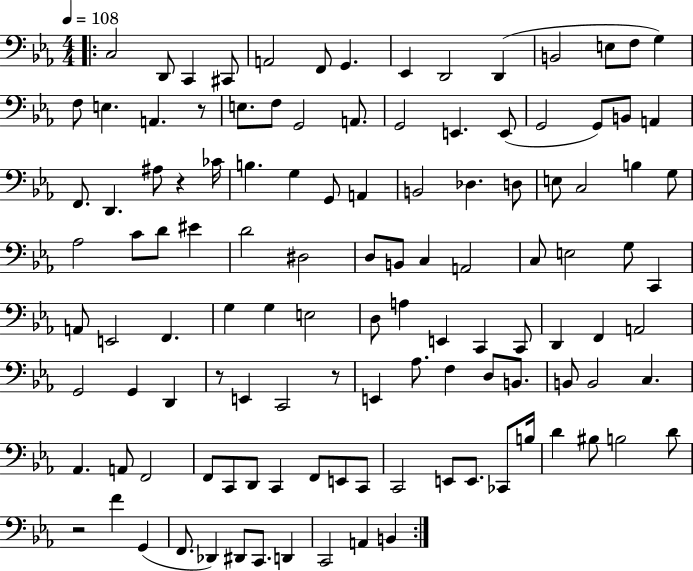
C3/h D2/e C2/q C#2/e A2/h F2/e G2/q. Eb2/q D2/h D2/q B2/h E3/e F3/e G3/q F3/e E3/q. A2/q. R/e E3/e. F3/e G2/h A2/e. G2/h E2/q. E2/e G2/h G2/e B2/e A2/q F2/e. D2/q. A#3/e R/q Cb4/s B3/q. G3/q G2/e A2/q B2/h Db3/q. D3/e E3/e C3/h B3/q G3/e Ab3/h C4/e D4/e E#4/q D4/h D#3/h D3/e B2/e C3/q A2/h C3/e E3/h G3/e C2/q A2/e E2/h F2/q. G3/q G3/q E3/h D3/e A3/q E2/q C2/q C2/e D2/q F2/q A2/h G2/h G2/q D2/q R/e E2/q C2/h R/e E2/q Ab3/e. F3/q D3/e B2/e. B2/e B2/h C3/q. Ab2/q. A2/e F2/h F2/e C2/e D2/e C2/q F2/e E2/e C2/e C2/h E2/e E2/e. Cb2/e B3/s D4/q B#3/e B3/h D4/e R/h F4/q G2/q F2/e. Db2/q D#2/e C2/e. D2/q C2/h A2/q B2/q